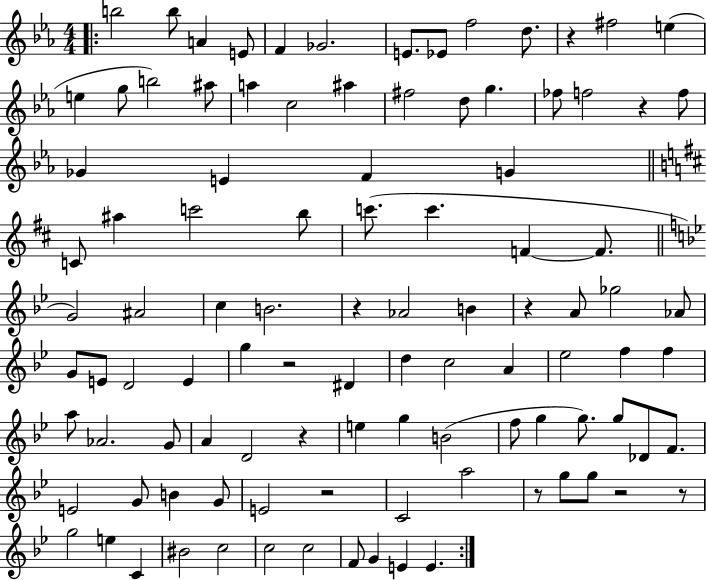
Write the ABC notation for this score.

X:1
T:
M:4/4
L:1/8
K:Eb
|: =b4 =b =A2 =E | F2 _G6 | =E3/2 _E f4 d3/2 | z2 ^f4 (=e2 |
=e2 g =b4) ^a | =a2 c4 ^a2 | ^f4 d g3 | _f =f4 z2 =f |
_G2 =E2 F2 =G2 ||
K:D
=C ^a2 =c'4 b | (=c'3/2 =c'3 =F2- =F3/2 ||
K:Gm
G4) ^A4 | c2 =B6 | z2 _A4 =B2 | z2 A _g4 _A |
G =E D4 =E2 | g2 z4 ^D2 | d2 c4 A2 | e4 f2 f2 |
a _A6 G | A2 D4 z2 | =e2 g2 (=B4 | f g2 g3/2) g _D F3/2 |
=E4 G =B2 G | =E4 z4 | C4 a4 | z g g z4 z |
g4 =e2 C2 | ^B4 c4 | c4 c4 | F G2 =E2 =E3 :|